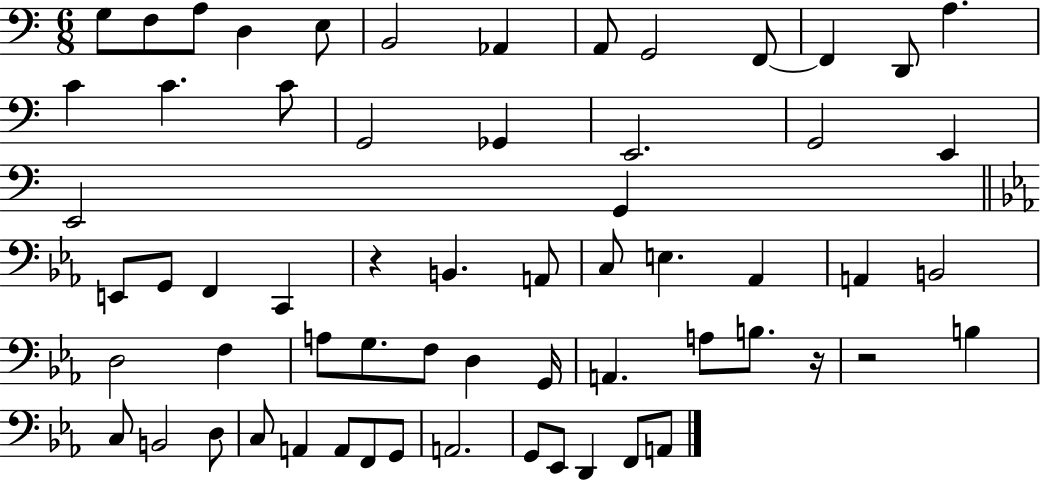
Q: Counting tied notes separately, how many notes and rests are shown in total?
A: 62